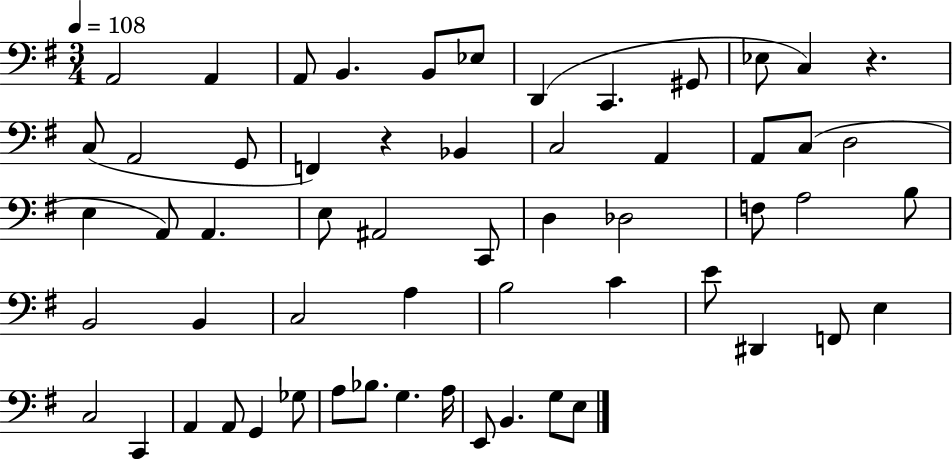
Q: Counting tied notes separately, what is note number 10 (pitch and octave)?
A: Eb3